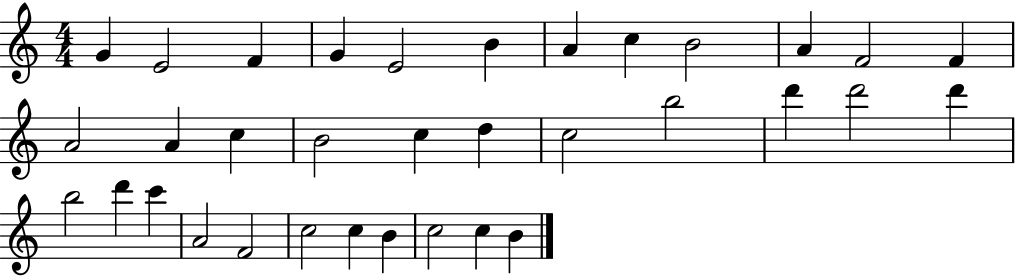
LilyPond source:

{
  \clef treble
  \numericTimeSignature
  \time 4/4
  \key c \major
  g'4 e'2 f'4 | g'4 e'2 b'4 | a'4 c''4 b'2 | a'4 f'2 f'4 | \break a'2 a'4 c''4 | b'2 c''4 d''4 | c''2 b''2 | d'''4 d'''2 d'''4 | \break b''2 d'''4 c'''4 | a'2 f'2 | c''2 c''4 b'4 | c''2 c''4 b'4 | \break \bar "|."
}